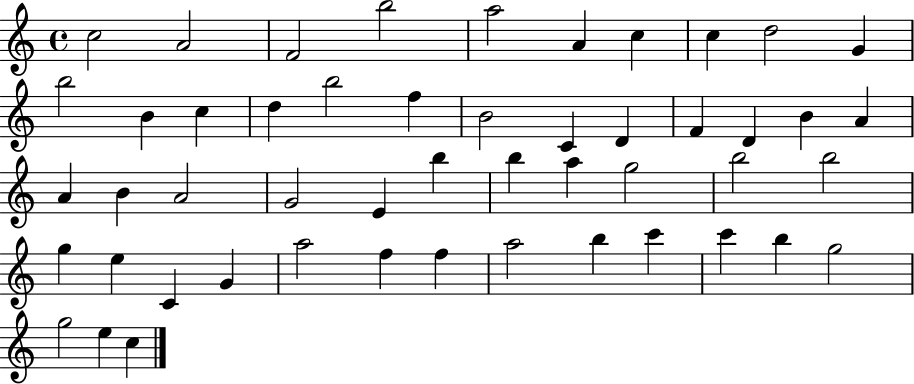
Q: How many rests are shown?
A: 0